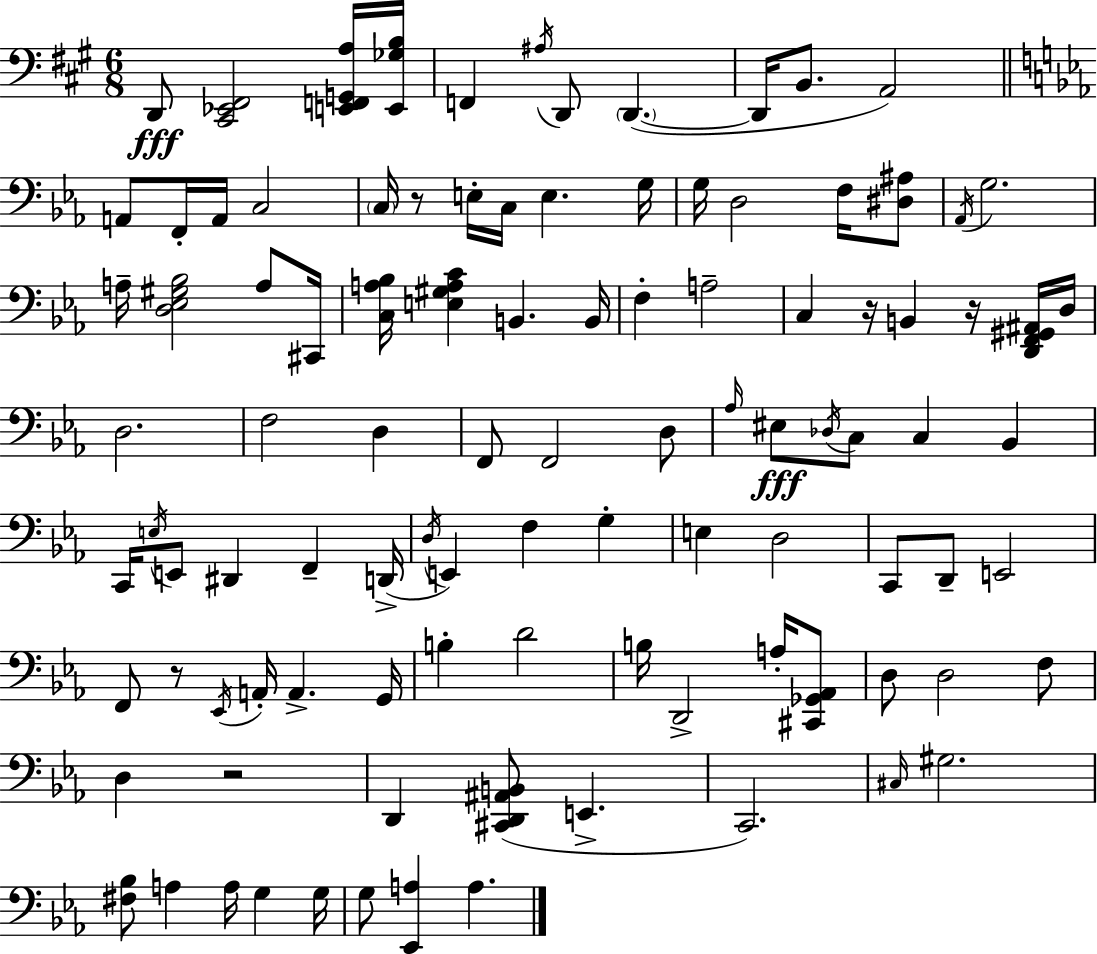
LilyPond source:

{
  \clef bass
  \numericTimeSignature
  \time 6/8
  \key a \major
  d,8\fff <cis, ees, fis,>2 <e, f, g, a>16 <e, ges b>16 | f,4 \acciaccatura { ais16 } d,8 \parenthesize d,4.~( | d,16 b,8. a,2) | \bar "||" \break \key ees \major a,8 f,16-. a,16 c2 | \parenthesize c16 r8 e16-. c16 e4. g16 | g16 d2 f16 <dis ais>8 | \acciaccatura { aes,16 } g2. | \break a16-- <d ees gis bes>2 a8 cis,16 | <c a bes>16 <e gis a c'>4 b,4. b,16 | f4-. a2-- | c4 r16 b,4 r16 <d, f, gis, ais,>16 d16 | \break d2. | f2 d4 | f,8 f,2 d8 | \grace { aes16 } eis8\fff \acciaccatura { des16 } c8 c4 bes,4 | \break c,16 \acciaccatura { e16 } e,8 dis,4 f,4-- d,16->( | \acciaccatura { d16 } e,4) f4 g4-. | e4 d2 | c,8 d,8-- e,2 | \break f,8 r8 \acciaccatura { ees,16 } a,16-. a,4.-> g,16 | b4-. d'2 | b16 d,2-> a16-. <cis, ges, aes,>8 | d8 d2 f8 | \break d4 r2 | d,4 <cis, d, ais, b,>8( e,4.-> | c,2.) | \grace { cis16 } gis2. | \break <fis bes>8 a4 a16 g4 g16 | g8 <ees, a>4 a4. | \bar "|."
}